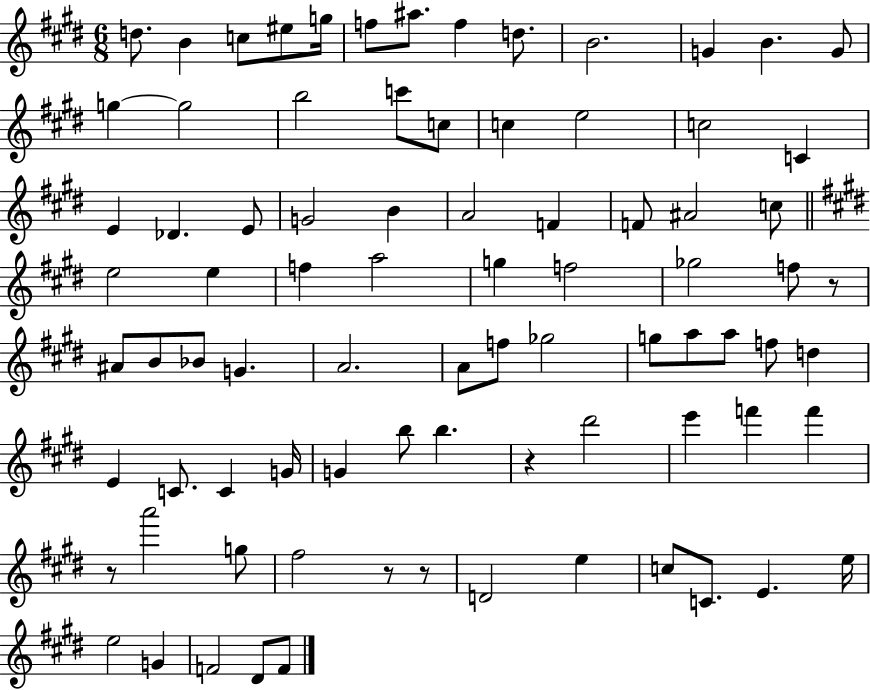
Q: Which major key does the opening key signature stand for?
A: E major